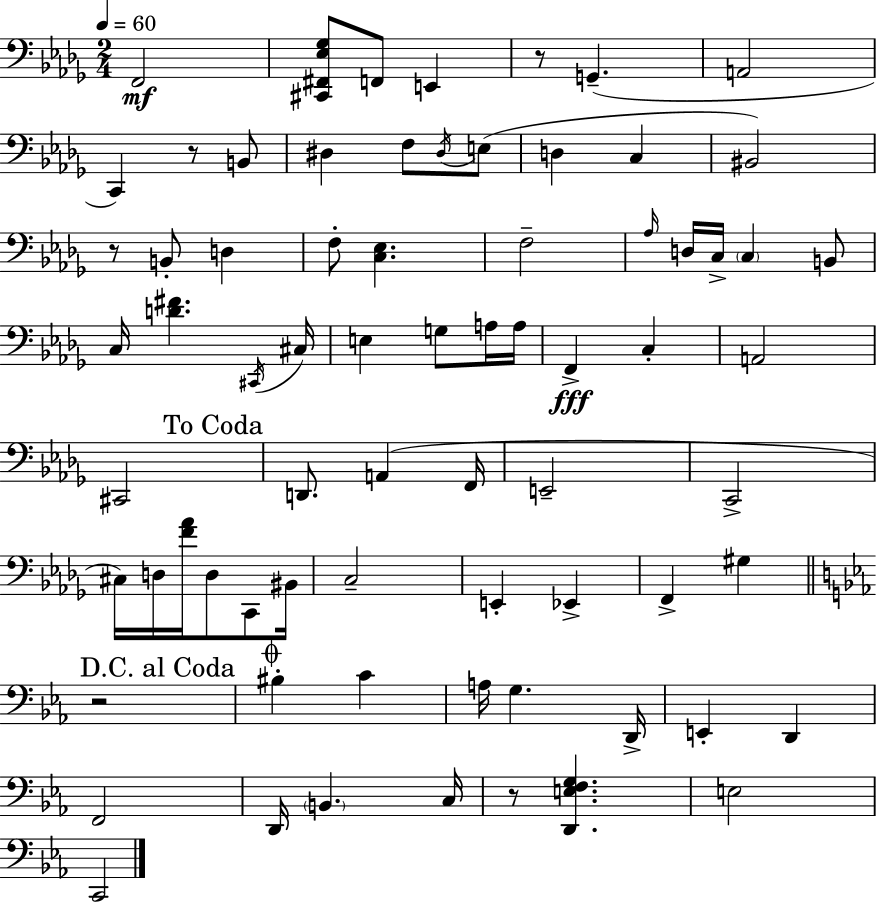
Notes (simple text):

F2/h [C#2,F#2,Eb3,Gb3]/e F2/e E2/q R/e G2/q. A2/h C2/q R/e B2/e D#3/q F3/e {D#3/s} E3/e D3/q C3/q B#2/h R/e B2/e D3/q F3/e [C3,Eb3]/q. F3/h {Ab3/s} D3/s C3/s C3/q B2/e C3/s [D4,F#4]/q. {C#2/s} C#3/s E3/q G3/e A3/s A3/s F2/q C3/q A2/h C#2/h D2/e. A2/q F2/s E2/h C2/h C#3/s D3/s [F4,Ab4]/s D3/e C2/e B#2/s C3/h E2/q Eb2/q F2/q G#3/q R/h B#3/q C4/q A3/s G3/q. D2/s E2/q D2/q F2/h D2/s B2/q. C3/s R/e [D2,E3,F3,G3]/q. E3/h C2/h